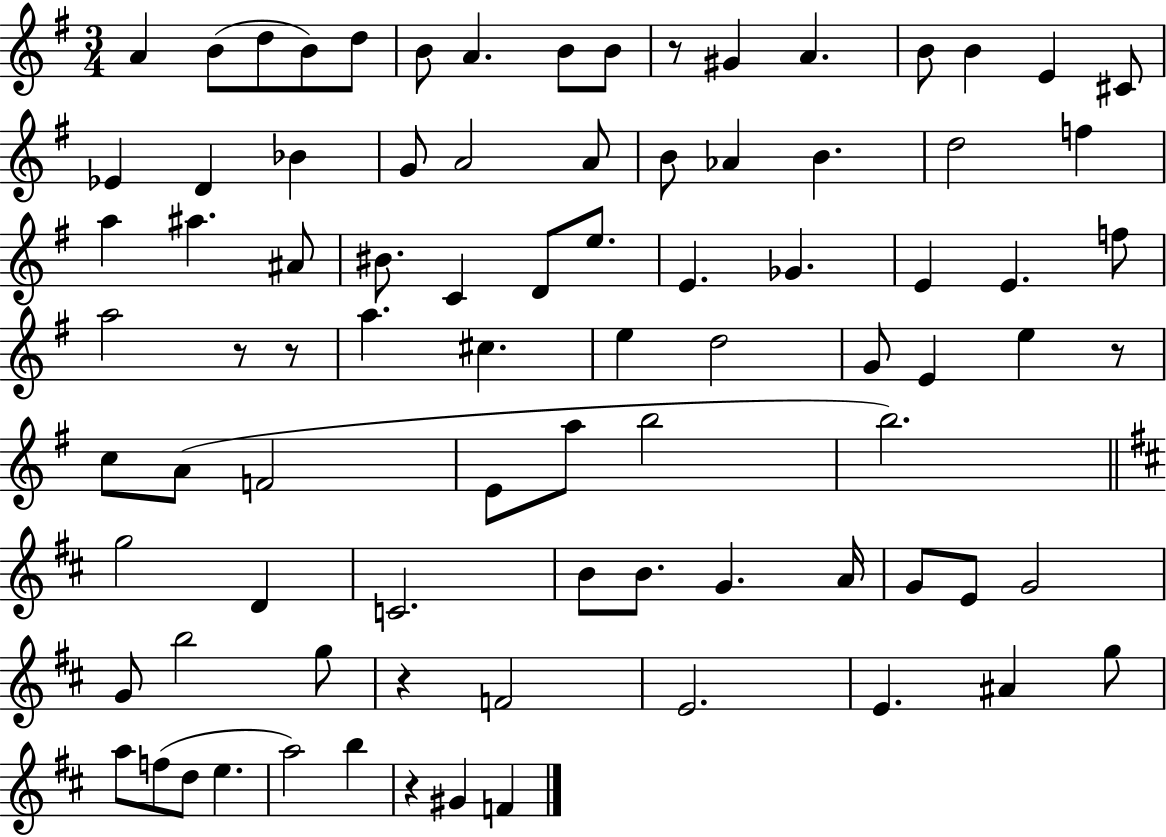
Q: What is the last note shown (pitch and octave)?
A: F4